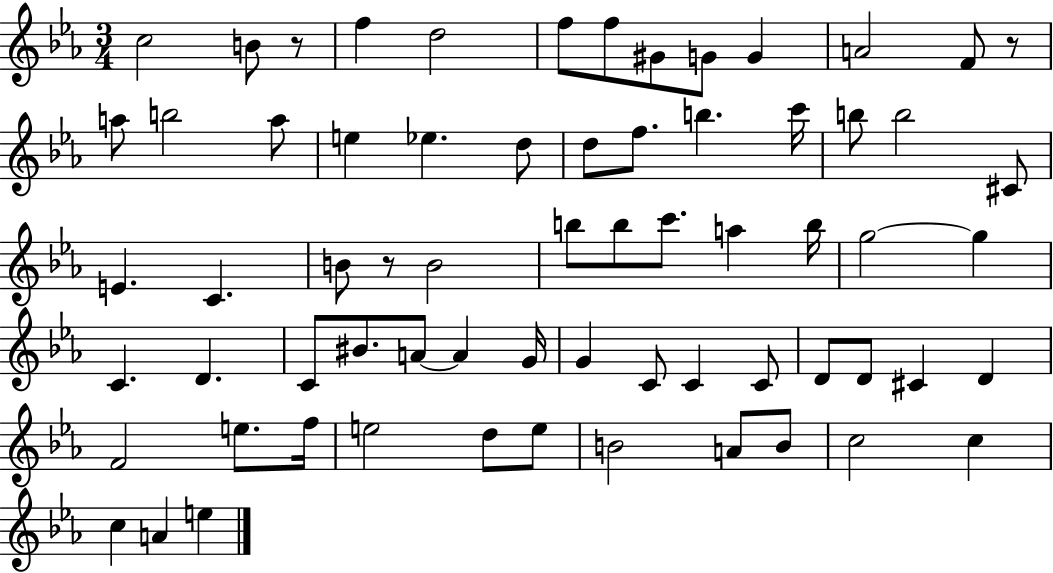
{
  \clef treble
  \numericTimeSignature
  \time 3/4
  \key ees \major
  c''2 b'8 r8 | f''4 d''2 | f''8 f''8 gis'8 g'8 g'4 | a'2 f'8 r8 | \break a''8 b''2 a''8 | e''4 ees''4. d''8 | d''8 f''8. b''4. c'''16 | b''8 b''2 cis'8 | \break e'4. c'4. | b'8 r8 b'2 | b''8 b''8 c'''8. a''4 b''16 | g''2~ g''4 | \break c'4. d'4. | c'8 bis'8. a'8~ a'4 g'16 | g'4 c'8 c'4 c'8 | d'8 d'8 cis'4 d'4 | \break f'2 e''8. f''16 | e''2 d''8 e''8 | b'2 a'8 b'8 | c''2 c''4 | \break c''4 a'4 e''4 | \bar "|."
}